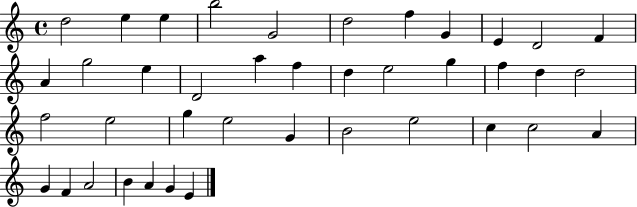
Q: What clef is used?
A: treble